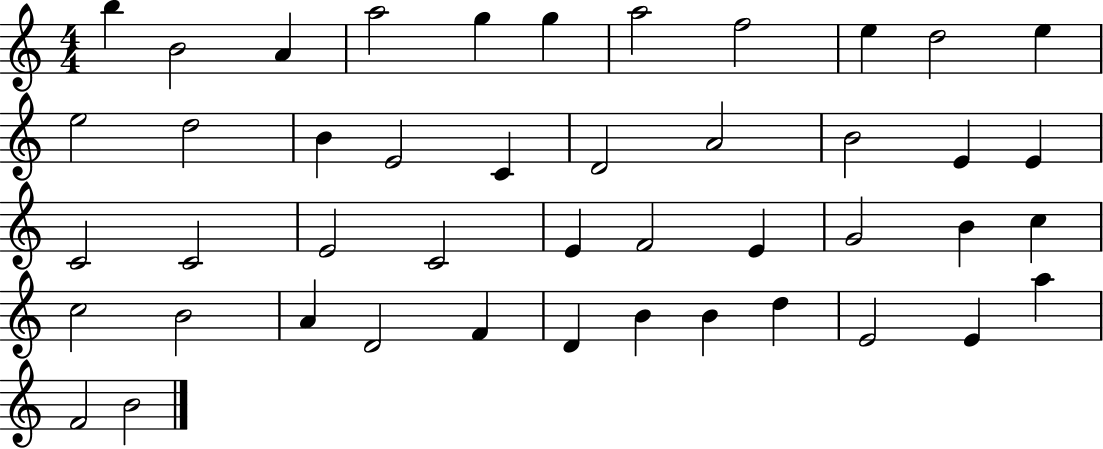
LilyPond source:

{
  \clef treble
  \numericTimeSignature
  \time 4/4
  \key c \major
  b''4 b'2 a'4 | a''2 g''4 g''4 | a''2 f''2 | e''4 d''2 e''4 | \break e''2 d''2 | b'4 e'2 c'4 | d'2 a'2 | b'2 e'4 e'4 | \break c'2 c'2 | e'2 c'2 | e'4 f'2 e'4 | g'2 b'4 c''4 | \break c''2 b'2 | a'4 d'2 f'4 | d'4 b'4 b'4 d''4 | e'2 e'4 a''4 | \break f'2 b'2 | \bar "|."
}